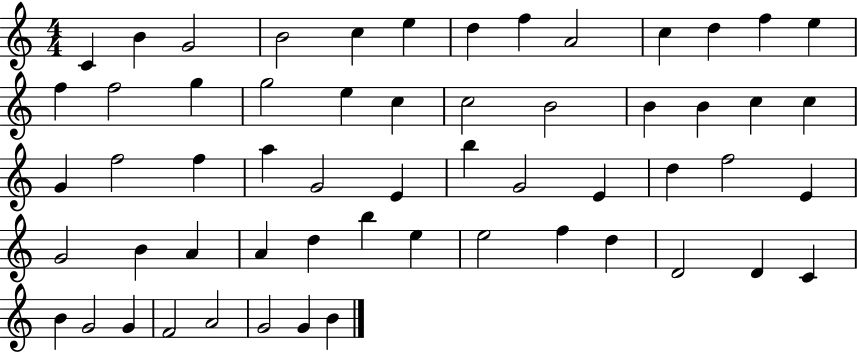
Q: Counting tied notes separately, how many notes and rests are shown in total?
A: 58